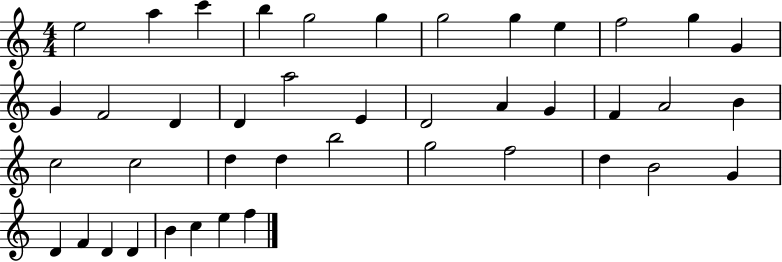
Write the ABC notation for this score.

X:1
T:
M:4/4
L:1/8
K:C
e4 a2 c'2 | b2 g4 g2 | g4 g2 e2 | f4 g2 G2 |
G2 F4 D2 | D2 a4 E2 | D4 A2 G2 | F2 A4 B2 |
c4 c4 | d2 d2 b4 | g4 f4 | d2 B4 G2 |
D2 F2 D2 D2 | B2 c2 e2 f2 |]